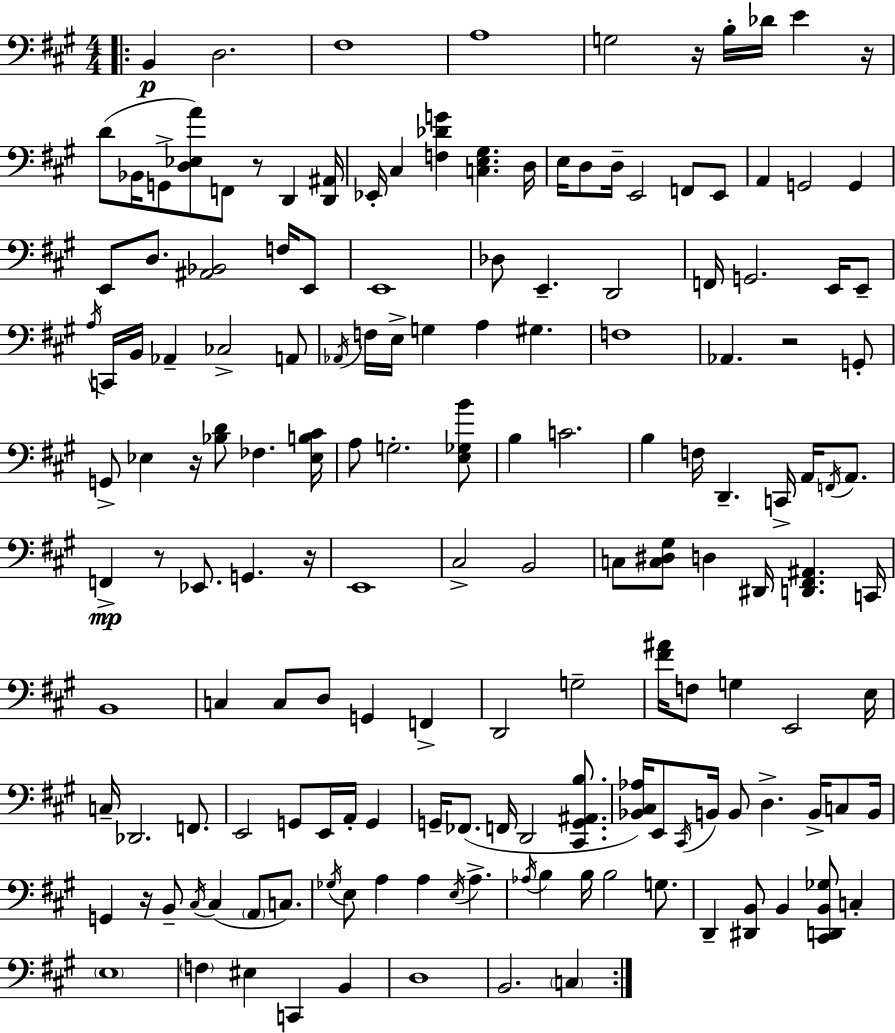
B2/q D3/h. F#3/w A3/w G3/h R/s B3/s Db4/s E4/q R/s D4/e Bb2/s G2/e [D3,Eb3,A4]/e F2/e R/e D2/q [D2,A#2]/s Eb2/s C#3/q [F3,Db4,G4]/q [C3,E3,G#3]/q. D3/s E3/s D3/e D3/s E2/h F2/e E2/e A2/q G2/h G2/q E2/e D3/e. [A#2,Bb2]/h F3/s E2/e E2/w Db3/e E2/q. D2/h F2/s G2/h. E2/s E2/e {A3/s} C2/s B2/s Ab2/q Cb3/h A2/e {Ab2/s} F3/s E3/s G3/q A3/q G#3/q. F3/w Ab2/q. R/h G2/e G2/e Eb3/q R/s [Bb3,D4]/e Fb3/q. [Eb3,B3,C#4]/s A3/e G3/h. [E3,Gb3,B4]/e B3/q C4/h. B3/q F3/s D2/q. C2/s A2/s {F2/s} A2/e. F2/q R/e Eb2/e. G2/q. R/s E2/w C#3/h B2/h C3/e [C3,D#3,G#3]/e D3/q D#2/s [D2,F#2,A#2]/q. C2/s B2/w C3/q C3/e D3/e G2/q F2/q D2/h G3/h [F#4,A#4]/s F3/e G3/q E2/h E3/s C3/s Db2/h. F2/e. E2/h G2/e E2/s A2/s G2/q G2/s Fb2/e. F2/s D2/h [C#2,G2,A#2,B3]/e. [Bb2,C#3,Ab3]/s E2/e {C#2/s} B2/s B2/e D3/q. B2/s C3/e B2/s G2/q R/s B2/e {C#3/s} C#3/q A2/e C3/e. {Gb3/s} E3/e A3/q A3/q {E3/s} A3/q. {Ab3/s} B3/q B3/s B3/h G3/e. D2/q [D#2,B2]/e B2/q [C#2,D2,B2,Gb3]/e C3/q E3/w F3/q E#3/q C2/q B2/q D3/w B2/h. C3/q